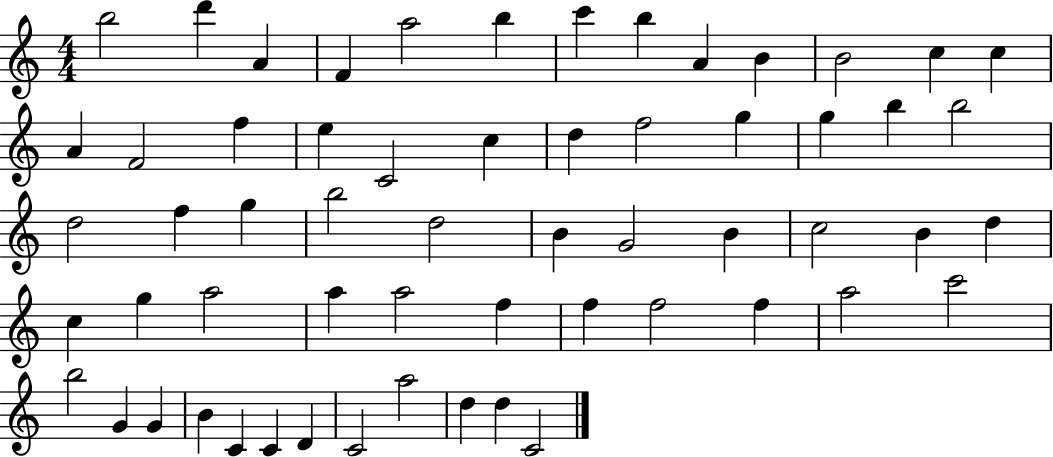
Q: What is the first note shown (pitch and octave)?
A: B5